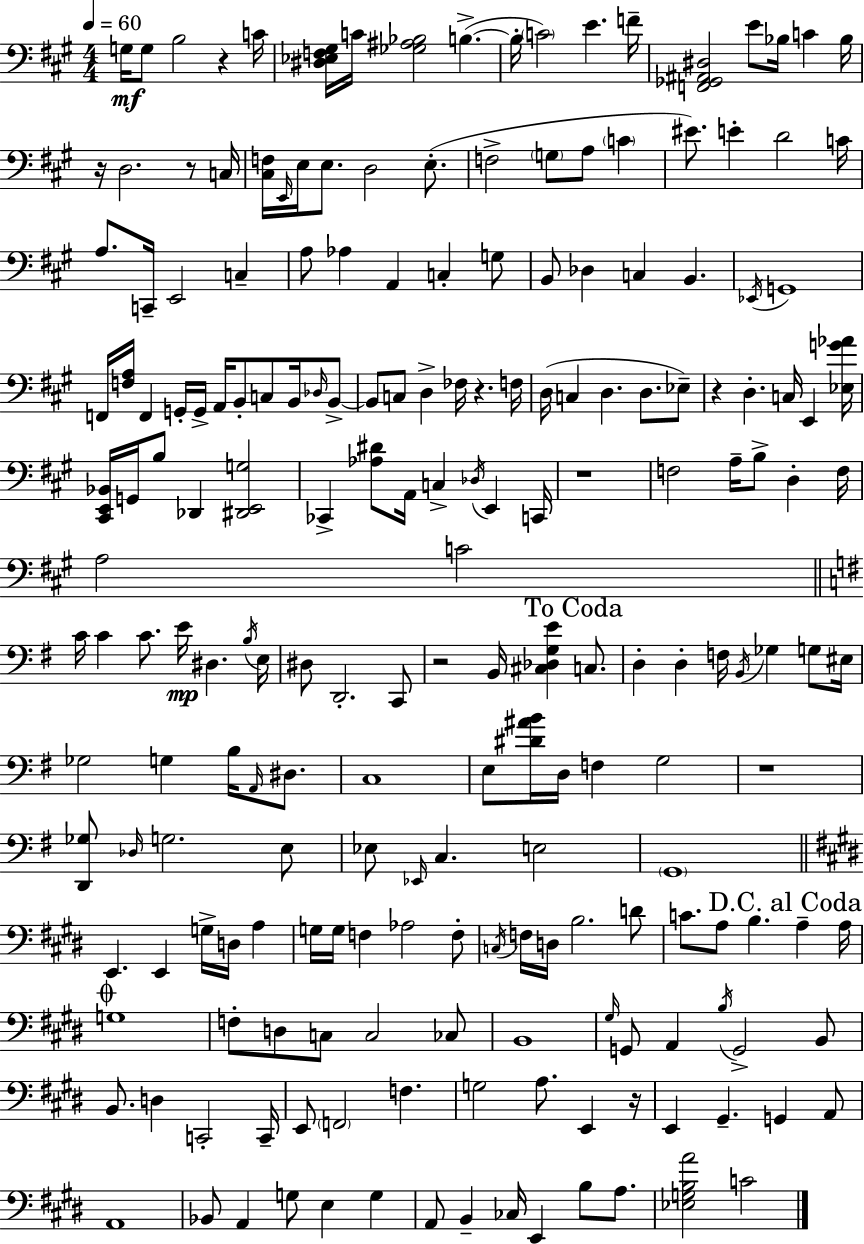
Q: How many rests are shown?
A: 9